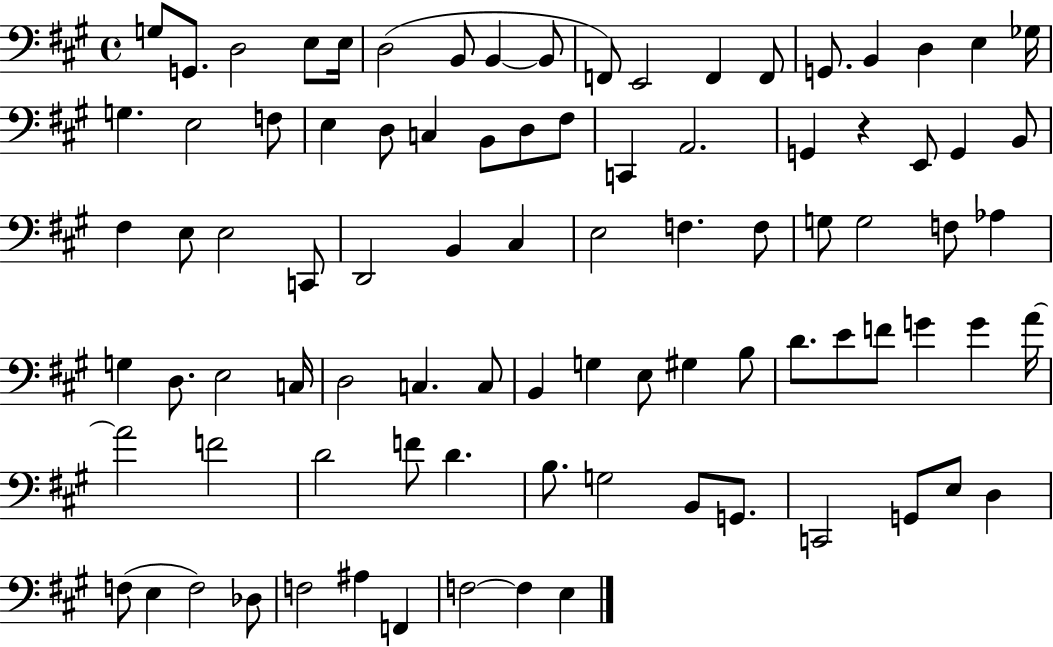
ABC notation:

X:1
T:
M:C
L:1/8
K:A clef=bass
=G, =G,,3/2 D,4 E, E,/2 | (D,4 B,, B,,2- B,, | =F,,) E,,4 =F,,2 =F,, | =G,,3/2 B,,2 D,2 E,2 _G,/2 |
=G,3 E,4 =F, | E,2 D, =C,2 B,, D, F, | =C,,2 A,,6 | =G,,2 z2 E,, =G,,2 B,, |
F,2 E, E,4 =C,, | D,,4 B,,2 C,2 | E,4 =F,3 =F, | =G, =G,4 =F, _A,2 |
=G,2 D,3/2 E,4 =C,/2 | D,4 =C,3 =C, | B,,2 =G,2 E, ^G,2 B, | D3/2 E =F =G2 =G2 A/2- |
A4 =F4 | D4 =F D3 | B,3/2 =G,4 B,, =G,,3/2 | =C,,4 =G,, E, D,2 |
(=F, E,2 =F,4) _D, | =F,4 ^A,2 =F,,2 | =F,4- =F,2 E,2 |]